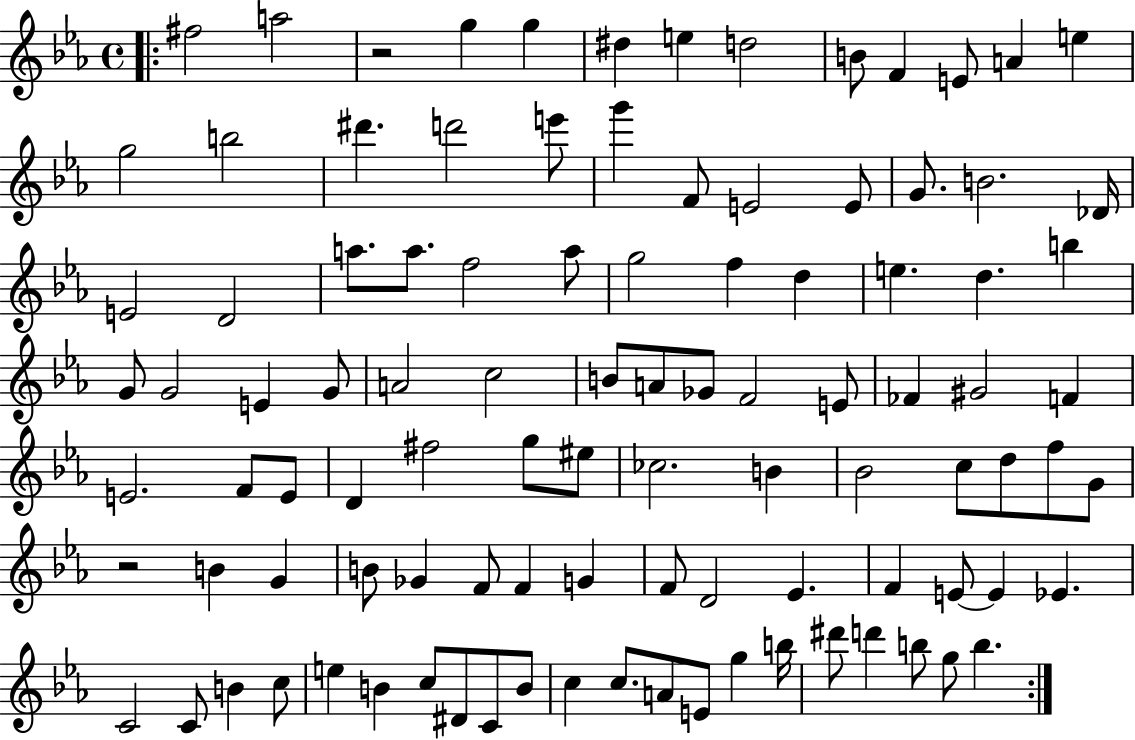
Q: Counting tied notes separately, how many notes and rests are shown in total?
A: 101